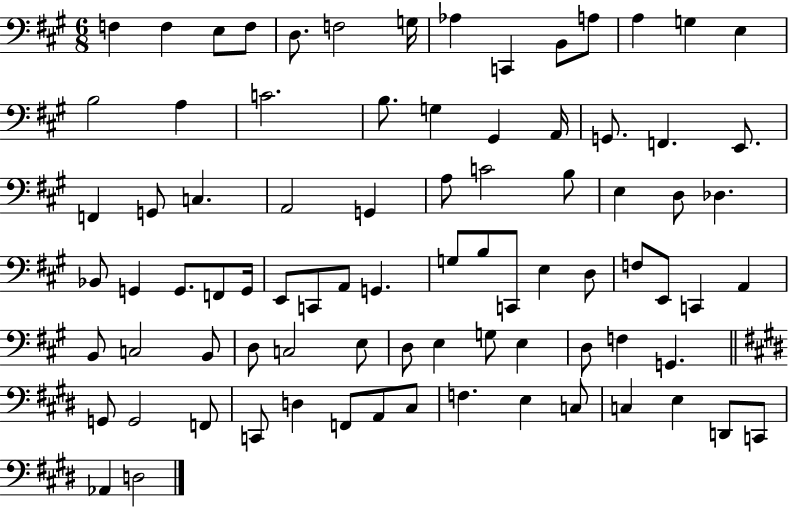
F3/q F3/q E3/e F3/e D3/e. F3/h G3/s Ab3/q C2/q B2/e A3/e A3/q G3/q E3/q B3/h A3/q C4/h. B3/e. G3/q G#2/q A2/s G2/e. F2/q. E2/e. F2/q G2/e C3/q. A2/h G2/q A3/e C4/h B3/e E3/q D3/e Db3/q. Bb2/e G2/q G2/e. F2/e G2/s E2/e C2/e A2/e G2/q. G3/e B3/e C2/e E3/q D3/e F3/e E2/e C2/q A2/q B2/e C3/h B2/e D3/e C3/h E3/e D3/e E3/q G3/e E3/q D3/e F3/q G2/q. G2/e G2/h F2/e C2/e D3/q F2/e A2/e C#3/e F3/q. E3/q C3/e C3/q E3/q D2/e C2/e Ab2/q D3/h